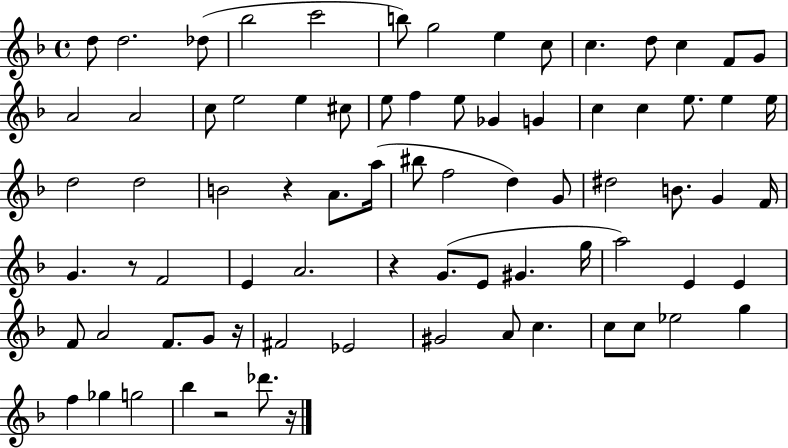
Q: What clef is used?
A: treble